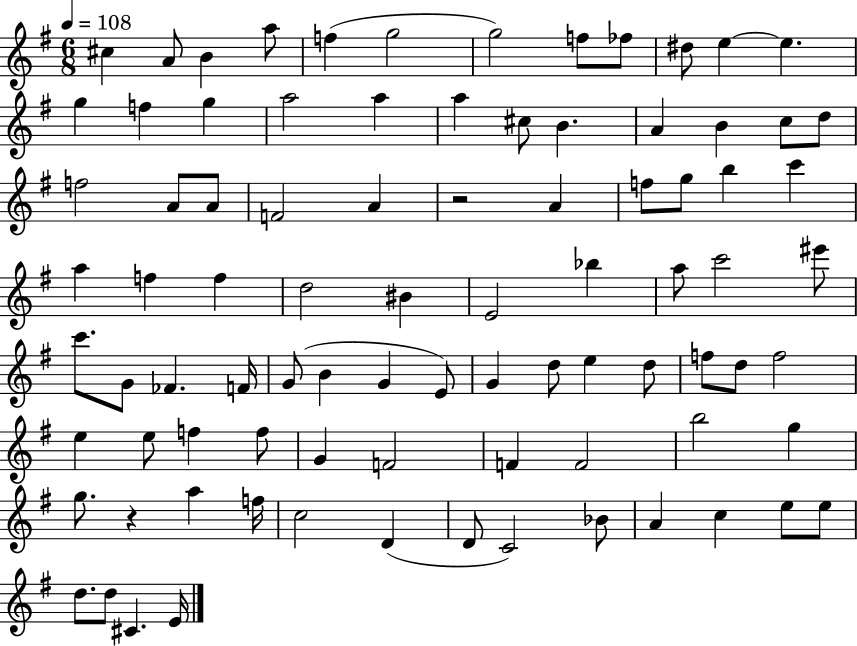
{
  \clef treble
  \numericTimeSignature
  \time 6/8
  \key g \major
  \tempo 4 = 108
  cis''4 a'8 b'4 a''8 | f''4( g''2 | g''2) f''8 fes''8 | dis''8 e''4~ e''4. | \break g''4 f''4 g''4 | a''2 a''4 | a''4 cis''8 b'4. | a'4 b'4 c''8 d''8 | \break f''2 a'8 a'8 | f'2 a'4 | r2 a'4 | f''8 g''8 b''4 c'''4 | \break a''4 f''4 f''4 | d''2 bis'4 | e'2 bes''4 | a''8 c'''2 eis'''8 | \break c'''8. g'8 fes'4. f'16 | g'8( b'4 g'4 e'8) | g'4 d''8 e''4 d''8 | f''8 d''8 f''2 | \break e''4 e''8 f''4 f''8 | g'4 f'2 | f'4 f'2 | b''2 g''4 | \break g''8. r4 a''4 f''16 | c''2 d'4( | d'8 c'2) bes'8 | a'4 c''4 e''8 e''8 | \break d''8. d''8 cis'4. e'16 | \bar "|."
}